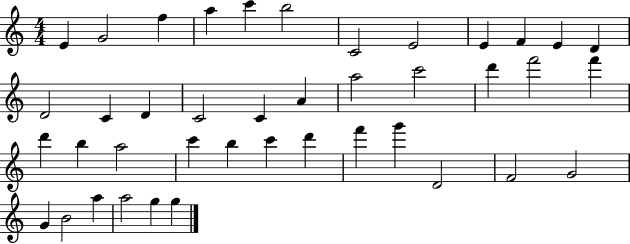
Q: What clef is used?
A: treble